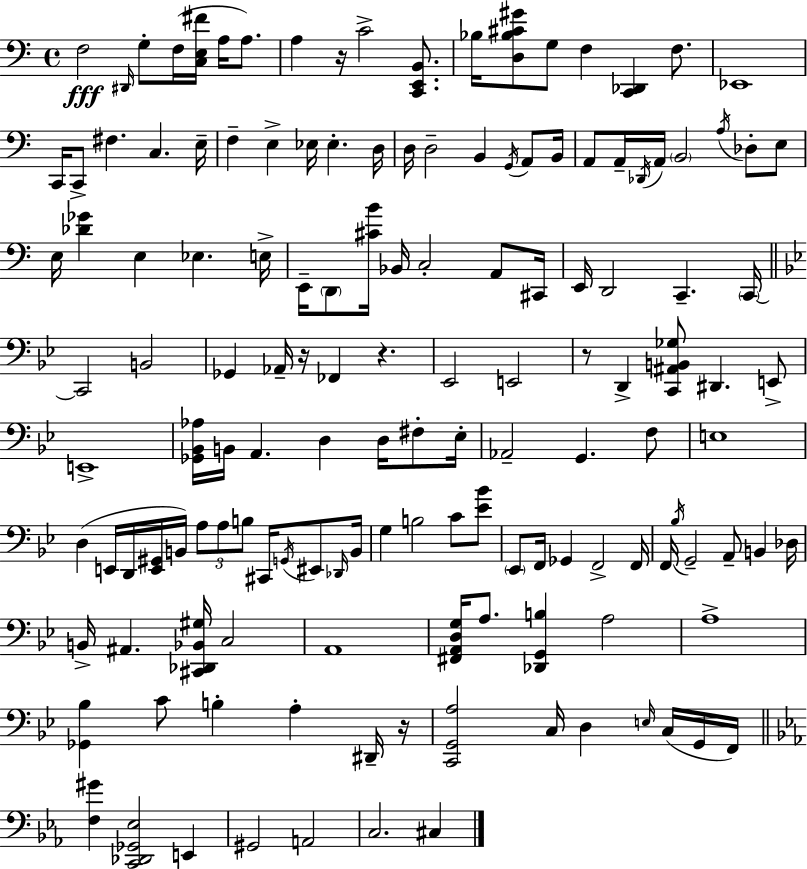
X:1
T:
M:C
L:1/8
K:Am clef=bass
!fff!F,4 {^D,,/2} .G, (F,/2 [C,E,^F]/2 A,/2 A,3/2) | A,2 z/2 !accent!C4 [C,,E,,B,,]3/2 | _B,/2 [D,_B,^C^G] =G, F,2 [=C,,_D,,]2 F,3/2 | _E,,8 |
C,,/2 !accent!C,, ^F,3 C,3 !tenuto!E,/2 | !tenuto!F,2 !accent!E,2 _E,/2 ._E,3 D,/2 | D,/2 !tenuto!D,4 B,,2 {/G,,/2} A,, B,,/2 | A,, !tenuto!A,,/2 {/_D,,/2} A,,/2 B,,4 {/A,/2} ._D, E, |
E,/2 [_D_G]2 E,2 _E,3 !accent!=E,/2 | !tenuto!E,,/2 D,, [^CB]/2 _B,,/2 .=C,4 A,, ^C,,/2 | E,,/2 D,,4 !tenuto!C,,3 C,,/2- ||
K:Bb clef=bass
C,,4 =B,,4 | _G,,2 !tenuto!_A,,/2 z/2 _F,,2 z3 | E,,4 =E,,4 | z !accent!D,,2 [C,,^A,,=B,,_G,] ^D,,3 !accent!=E,, |
!accent!=E,,8 | [_G,,B,,_A,]/2 =B,,/2 =A,,3 D,2 D,/2 .^F, .E,/2 | !tenuto!_A,,4 G,,3 F, | =E,8 |
(D,2 =E,,/2 D,,/2 [=E,,^G,,]/2 =B,,/2) (3A, A, =B, ^C,,/2 {/=G,,/2} ^E,, {_D,,/2} =B,,/2 | G,2 =B,4 C [E_B] | E,, F,,/2 _G,,2 !accent!F,,4 F,,/2 | F,,/2 {/B,/2} !tenuto!G,,4 !tenuto!A,, =B,,2 _D,/2 |
!accent!=B,,/2 ^A,,3 [^C,,_D,,_B,,^G,]/2 =C,4 | A,,8 | [^F,,A,,D,G,]/2 A,3/2 [_D,,G,,=B,]2 A,4 | !accent!A,8 |
[_G,,B,]2 C .=B,2 .A,2 !tenuto!^D,,/2 z/2 | [C,,G,,A,]4 C,/2 D,2 {=E,/2} (C,/2 G,,/2 F,,/2) ||
K:Cm clef=bass
[F,^G]2 [C,,_D,,_G,,E,]4 =E,,2 | ^G,,4 =A,,4 | C,6 ^C,2 |]